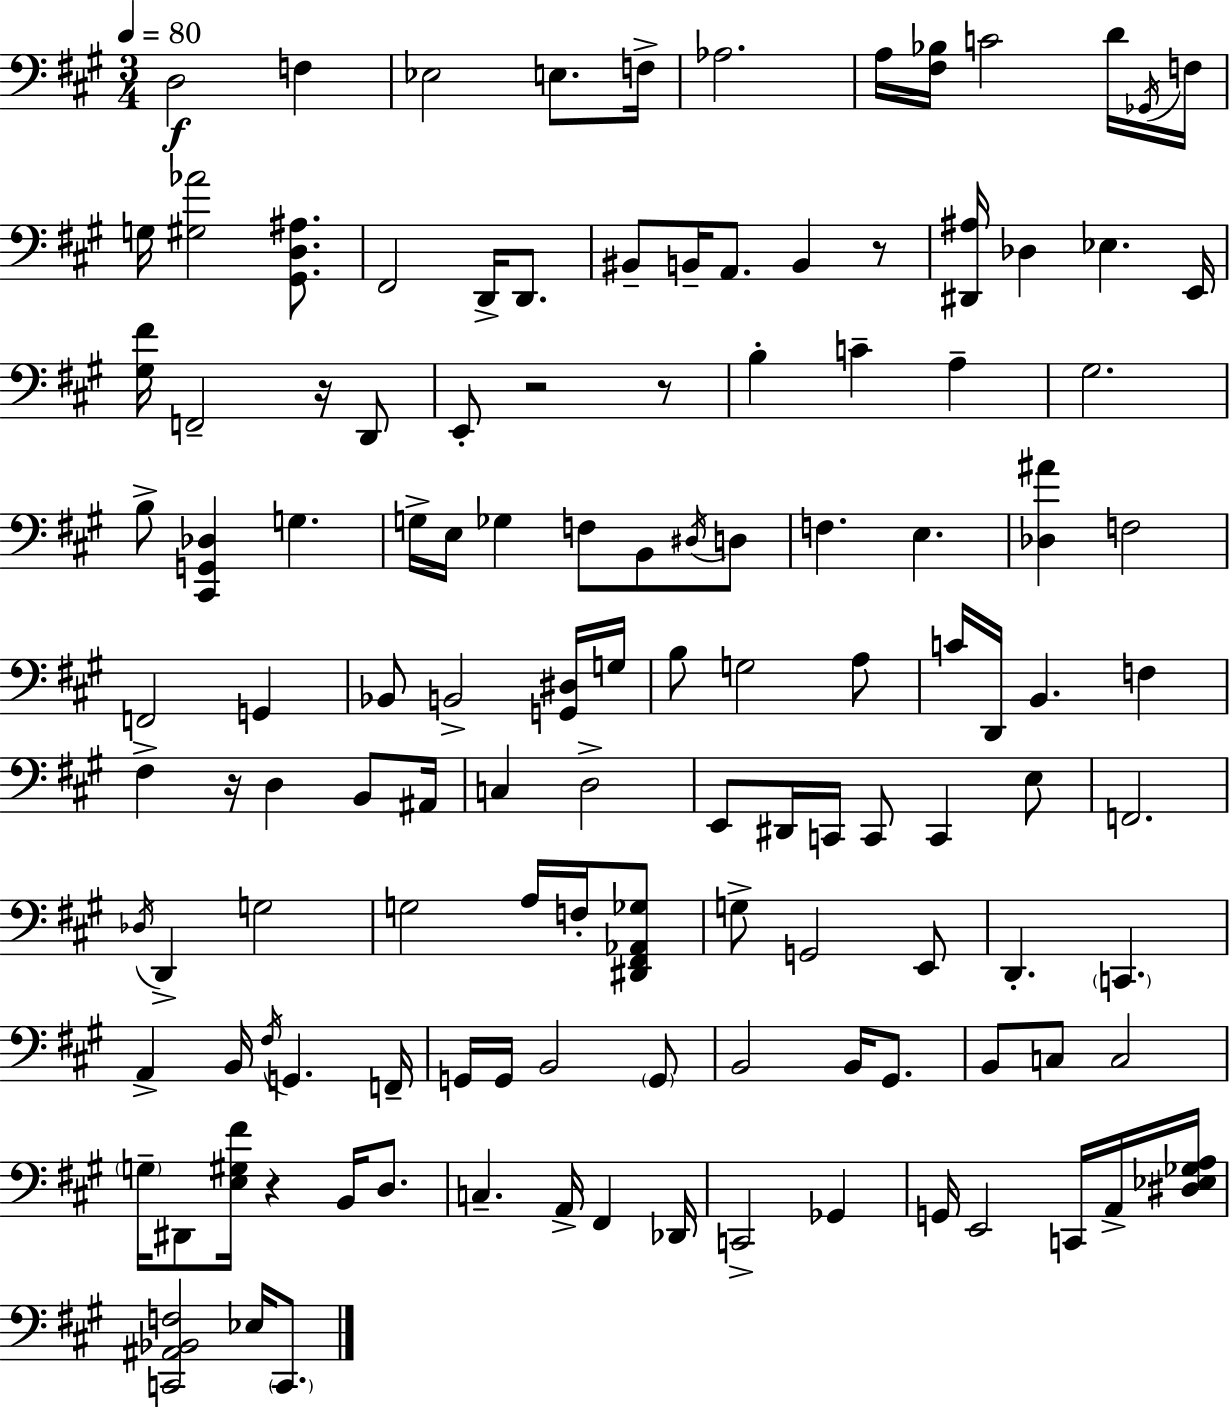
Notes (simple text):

D3/h F3/q Eb3/h E3/e. F3/s Ab3/h. A3/s [F#3,Bb3]/s C4/h D4/s {Gb2/s} F3/s G3/s [G#3,Ab4]/h [G#2,D3,A#3]/e. F#2/h D2/s D2/e. B#2/e B2/s A2/e. B2/q R/e [D#2,A#3]/s Db3/q Eb3/q. E2/s [G#3,F#4]/s F2/h R/s D2/e E2/e R/h R/e B3/q C4/q A3/q G#3/h. B3/e [C#2,G2,Db3]/q G3/q. G3/s E3/s Gb3/q F3/e B2/e {D#3/s} D3/e F3/q. E3/q. [Db3,A#4]/q F3/h F2/h G2/q Bb2/e B2/h [G2,D#3]/s G3/s B3/e G3/h A3/e C4/s D2/s B2/q. F3/q F#3/q R/s D3/q B2/e A#2/s C3/q D3/h E2/e D#2/s C2/s C2/e C2/q E3/e F2/h. {Db3/s} D2/q G3/h G3/h A3/s F3/s [D#2,F#2,Ab2,Gb3]/e G3/e G2/h E2/e D2/q. C2/q. A2/q B2/s {F#3/s} G2/q. F2/s G2/s G2/s B2/h G2/e B2/h B2/s G#2/e. B2/e C3/e C3/h G3/s D#2/e [E3,G#3,F#4]/s R/q B2/s D3/e. C3/q. A2/s F#2/q Db2/s C2/h Gb2/q G2/s E2/h C2/s A2/s [D#3,Eb3,Gb3,A3]/s [C2,A#2,Bb2,F3]/h Eb3/s C2/e.